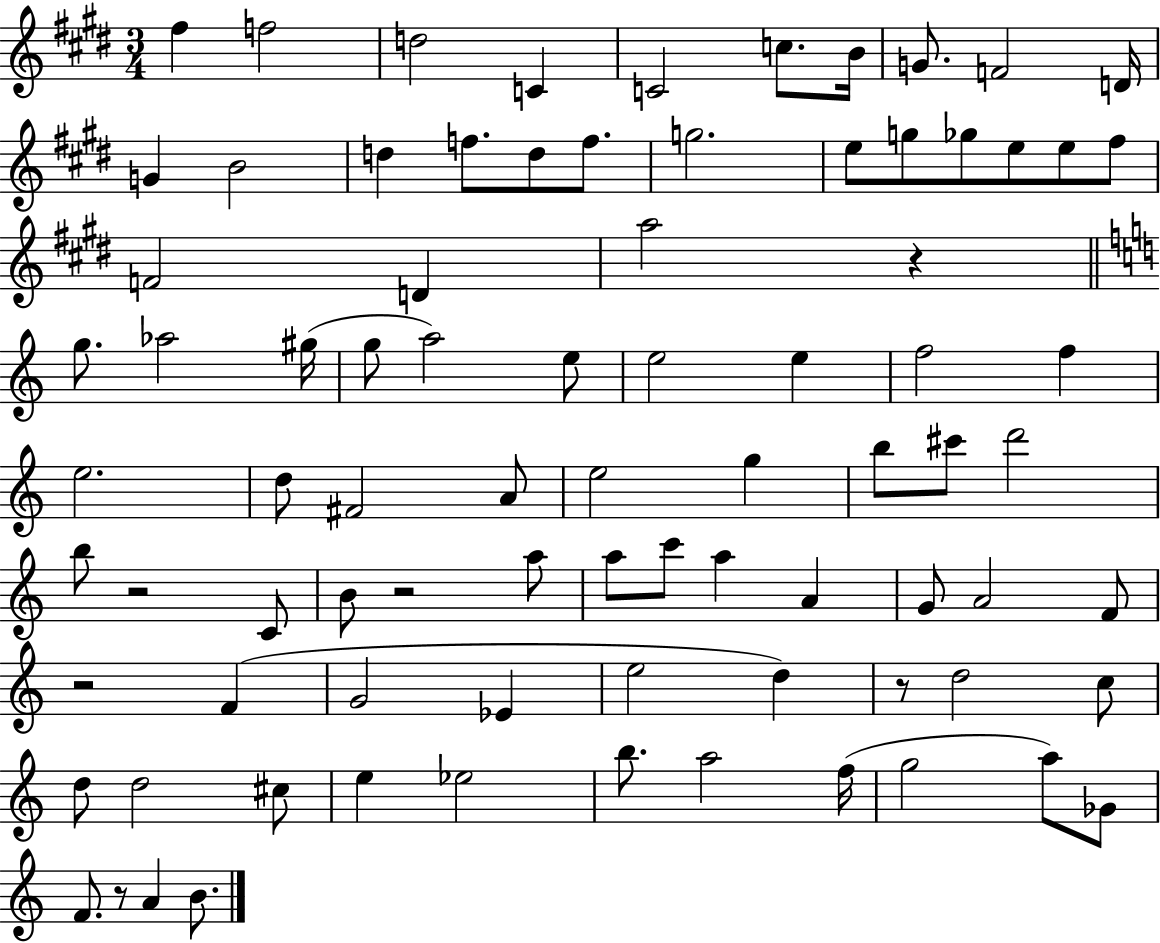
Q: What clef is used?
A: treble